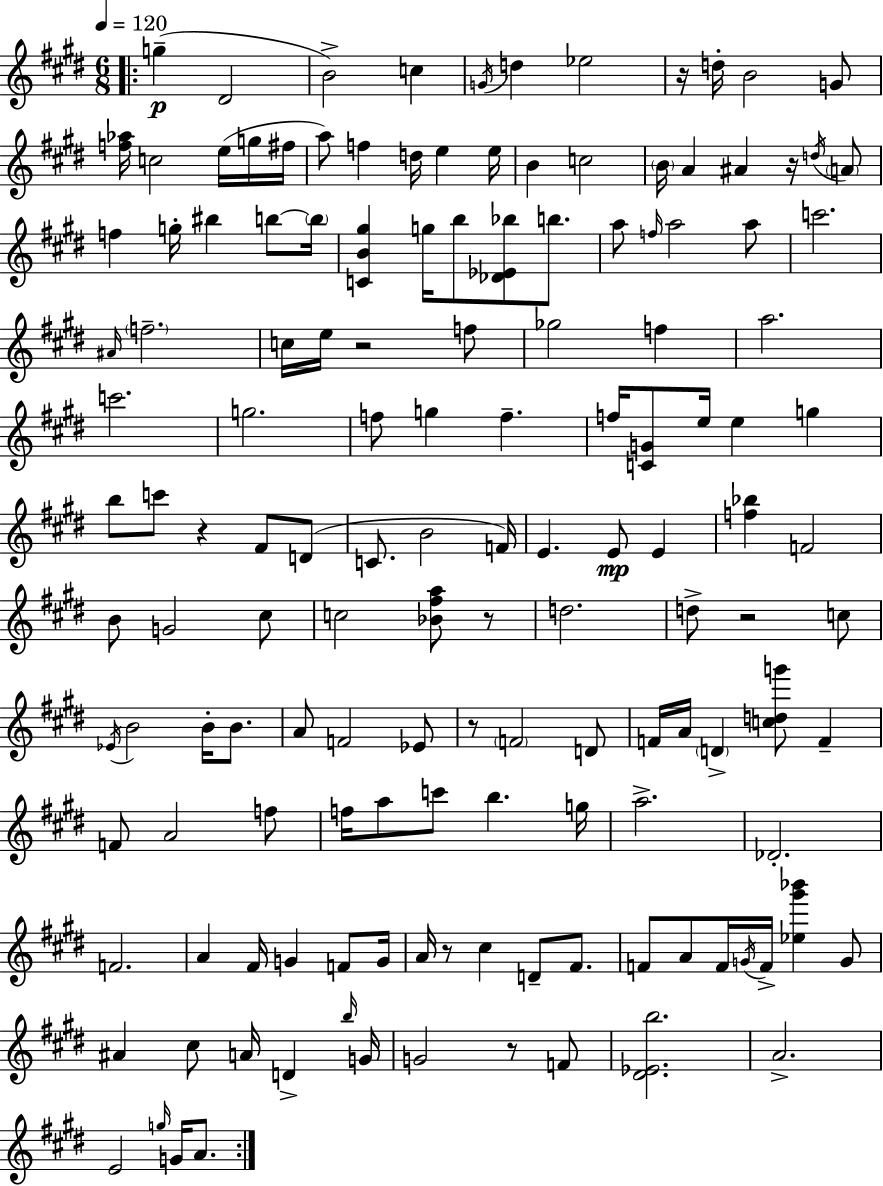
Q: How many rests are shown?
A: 9